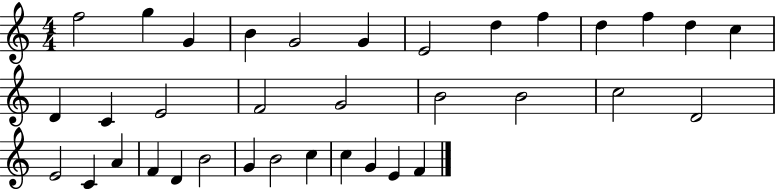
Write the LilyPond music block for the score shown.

{
  \clef treble
  \numericTimeSignature
  \time 4/4
  \key c \major
  f''2 g''4 g'4 | b'4 g'2 g'4 | e'2 d''4 f''4 | d''4 f''4 d''4 c''4 | \break d'4 c'4 e'2 | f'2 g'2 | b'2 b'2 | c''2 d'2 | \break e'2 c'4 a'4 | f'4 d'4 b'2 | g'4 b'2 c''4 | c''4 g'4 e'4 f'4 | \break \bar "|."
}